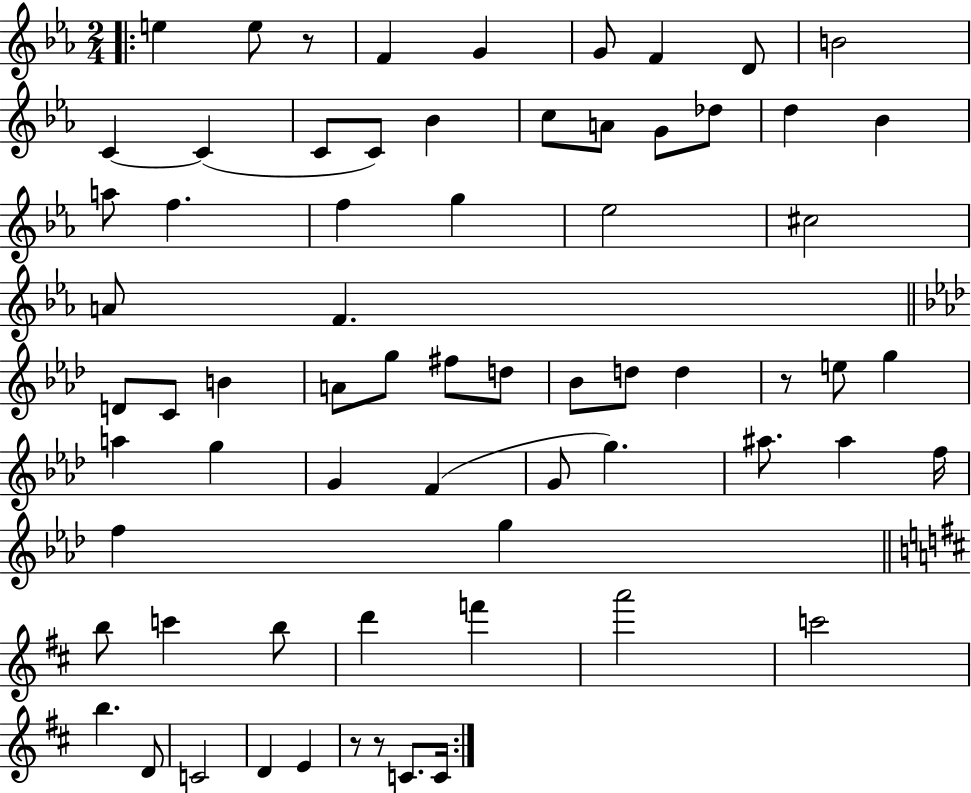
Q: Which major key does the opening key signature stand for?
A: Eb major